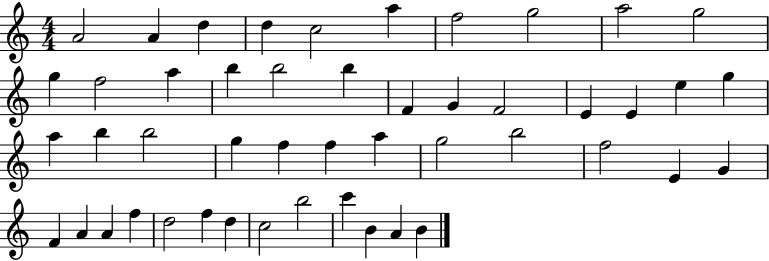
{
  \clef treble
  \numericTimeSignature
  \time 4/4
  \key c \major
  a'2 a'4 d''4 | d''4 c''2 a''4 | f''2 g''2 | a''2 g''2 | \break g''4 f''2 a''4 | b''4 b''2 b''4 | f'4 g'4 f'2 | e'4 e'4 e''4 g''4 | \break a''4 b''4 b''2 | g''4 f''4 f''4 a''4 | g''2 b''2 | f''2 e'4 g'4 | \break f'4 a'4 a'4 f''4 | d''2 f''4 d''4 | c''2 b''2 | c'''4 b'4 a'4 b'4 | \break \bar "|."
}